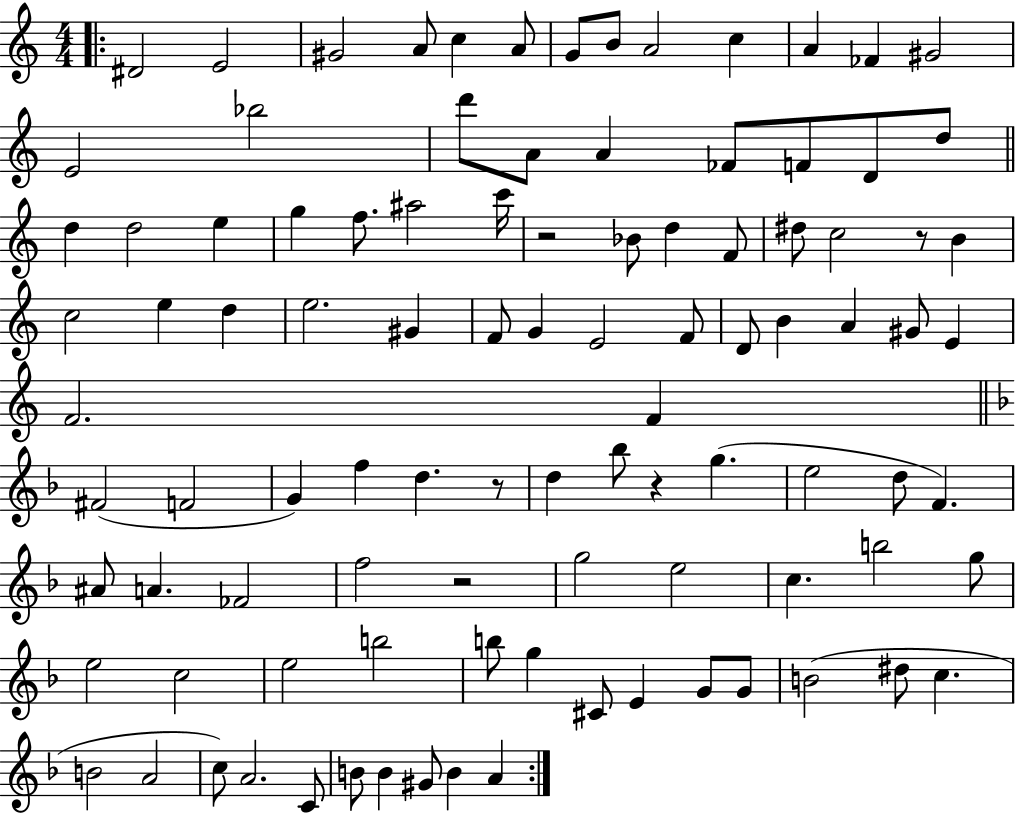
D#4/h E4/h G#4/h A4/e C5/q A4/e G4/e B4/e A4/h C5/q A4/q Fb4/q G#4/h E4/h Bb5/h D6/e A4/e A4/q Fb4/e F4/e D4/e D5/e D5/q D5/h E5/q G5/q F5/e. A#5/h C6/s R/h Bb4/e D5/q F4/e D#5/e C5/h R/e B4/q C5/h E5/q D5/q E5/h. G#4/q F4/e G4/q E4/h F4/e D4/e B4/q A4/q G#4/e E4/q F4/h. F4/q F#4/h F4/h G4/q F5/q D5/q. R/e D5/q Bb5/e R/q G5/q. E5/h D5/e F4/q. A#4/e A4/q. Fb4/h F5/h R/h G5/h E5/h C5/q. B5/h G5/e E5/h C5/h E5/h B5/h B5/e G5/q C#4/e E4/q G4/e G4/e B4/h D#5/e C5/q. B4/h A4/h C5/e A4/h. C4/e B4/e B4/q G#4/e B4/q A4/q